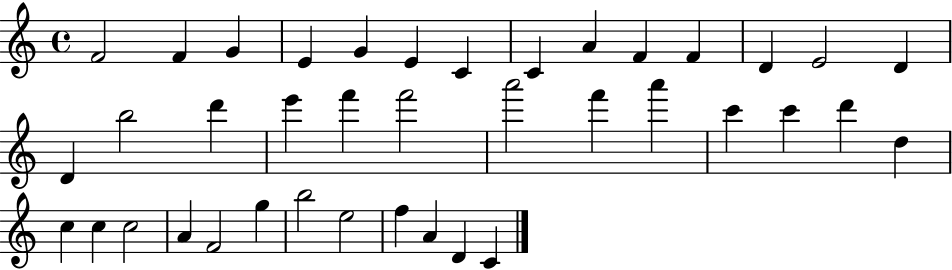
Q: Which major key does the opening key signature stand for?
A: C major